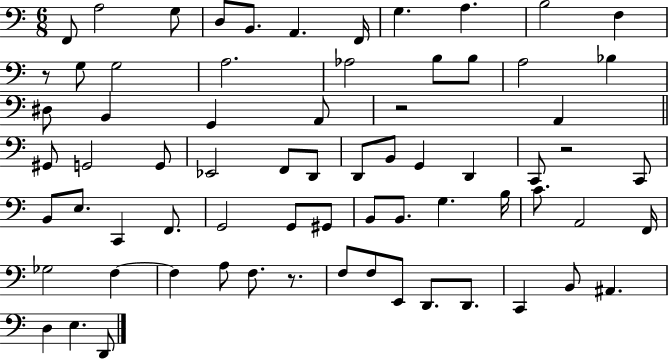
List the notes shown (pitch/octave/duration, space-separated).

F2/e A3/h G3/e D3/e B2/e. A2/q. F2/s G3/q. A3/q. B3/h F3/q R/e G3/e G3/h A3/h. Ab3/h B3/e B3/e A3/h Bb3/q D#3/e B2/q G2/q A2/e R/h A2/q G#2/e G2/h G2/e Eb2/h F2/e D2/e D2/e B2/e G2/q D2/q C2/e R/h C2/e B2/e E3/e. C2/q F2/e. G2/h G2/e G#2/e B2/e B2/e. G3/q. B3/s C4/e. A2/h F2/s Gb3/h F3/q F3/q A3/e F3/e. R/e. F3/e F3/e E2/e D2/e. D2/e. C2/q B2/e A#2/q. D3/q E3/q. D2/e